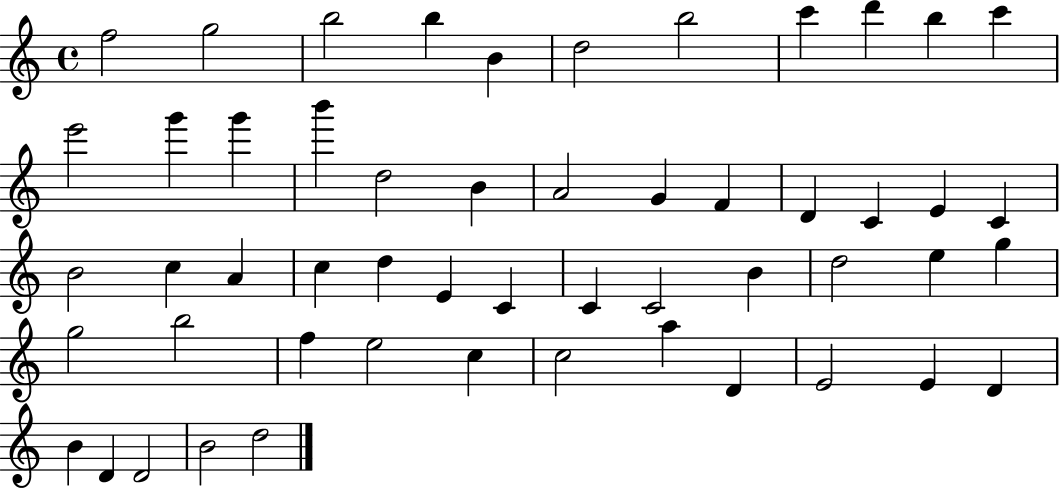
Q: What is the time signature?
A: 4/4